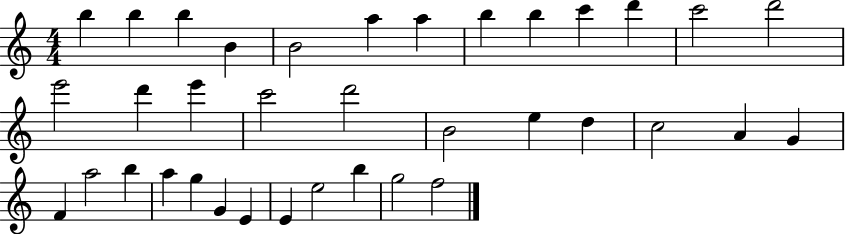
B5/q B5/q B5/q B4/q B4/h A5/q A5/q B5/q B5/q C6/q D6/q C6/h D6/h E6/h D6/q E6/q C6/h D6/h B4/h E5/q D5/q C5/h A4/q G4/q F4/q A5/h B5/q A5/q G5/q G4/q E4/q E4/q E5/h B5/q G5/h F5/h